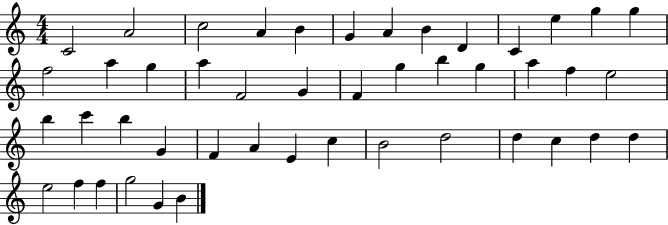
{
  \clef treble
  \numericTimeSignature
  \time 4/4
  \key c \major
  c'2 a'2 | c''2 a'4 b'4 | g'4 a'4 b'4 d'4 | c'4 e''4 g''4 g''4 | \break f''2 a''4 g''4 | a''4 f'2 g'4 | f'4 g''4 b''4 g''4 | a''4 f''4 e''2 | \break b''4 c'''4 b''4 g'4 | f'4 a'4 e'4 c''4 | b'2 d''2 | d''4 c''4 d''4 d''4 | \break e''2 f''4 f''4 | g''2 g'4 b'4 | \bar "|."
}